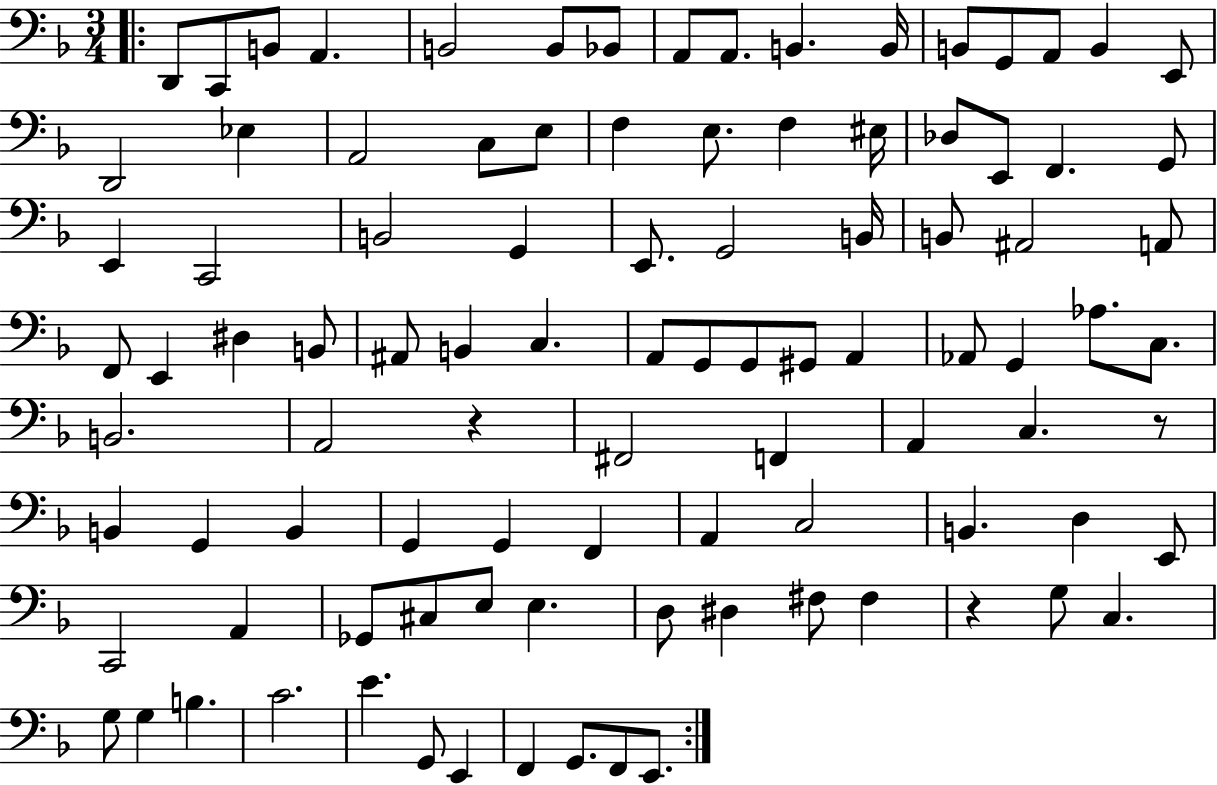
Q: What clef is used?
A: bass